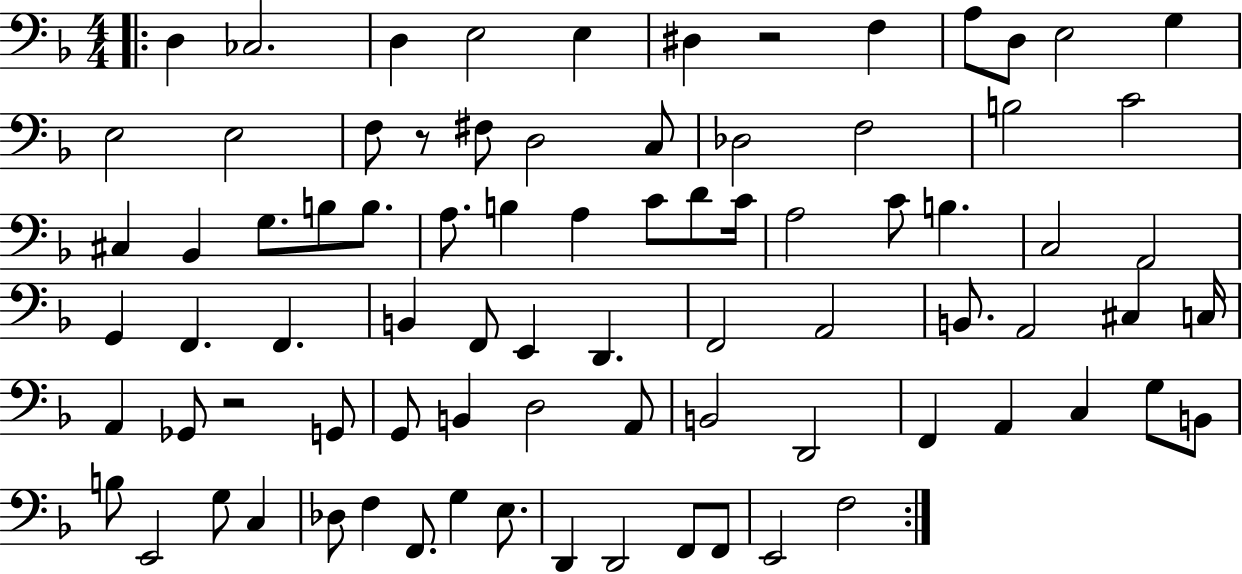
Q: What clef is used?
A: bass